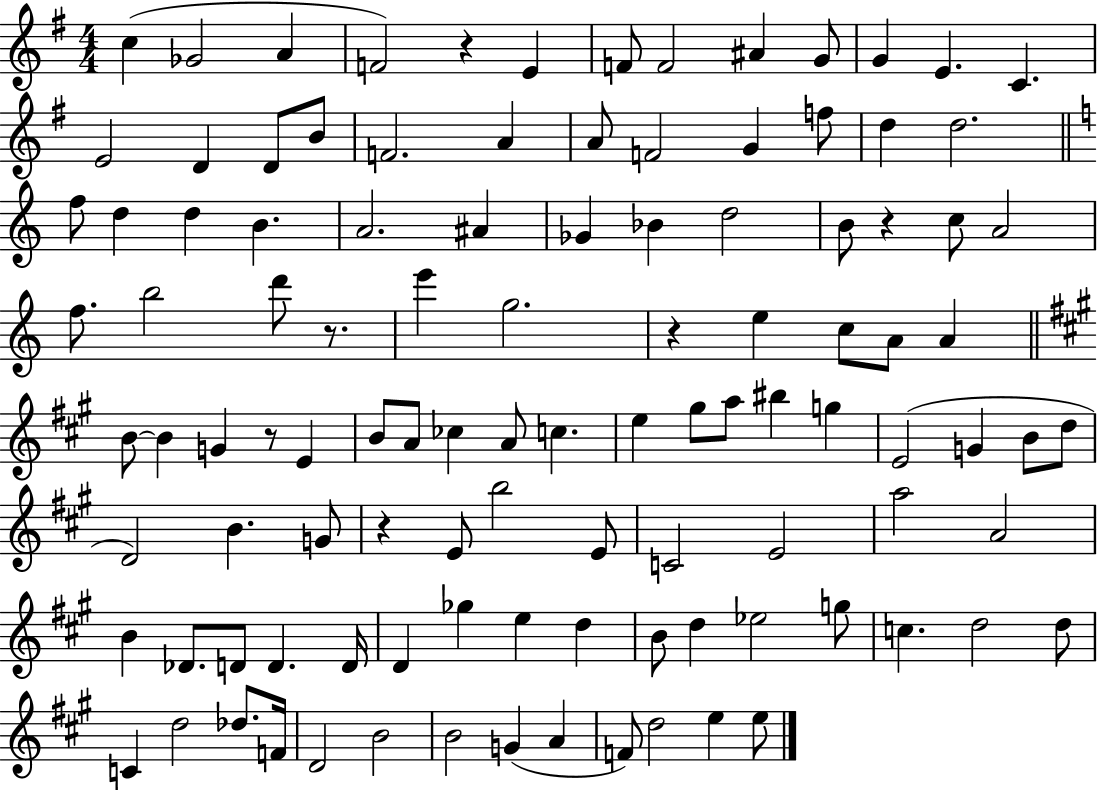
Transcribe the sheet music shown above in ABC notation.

X:1
T:
M:4/4
L:1/8
K:G
(c2 _G4 A2 | =F4) z2 E2 | =F =F4 ^A2 G | G2 E3 C3 |
E4 D2 D B | =F6 A2 | A =F4 G2 =f | d2 d6 ||
K:C
f d2 d2 B3 | A6 ^A2 | _G2 _B2 d4 | B z2 c A4 |
f3/2 b4 d' z3/2 | e'2 g6 | z2 e2 c A A2 ||
K:A
B- B2 =G2 z E2 | B A _c2 A =c3 | e2 g a ^b2 =g2 | (E4 =G2 B d |
D4) B3 =G | z2 E b4 E | =C4 E4 | a4 A4 |
B2 _D3/2 =D =D3 =D/2 | D2 _g2 e2 d2 | B d2 _e4 =g | =c3 d4 d |
=C2 d4 _d3/2 =F/2 | D4 B4 | B4 (=G2 A2 | =F) d4 e2 e |]